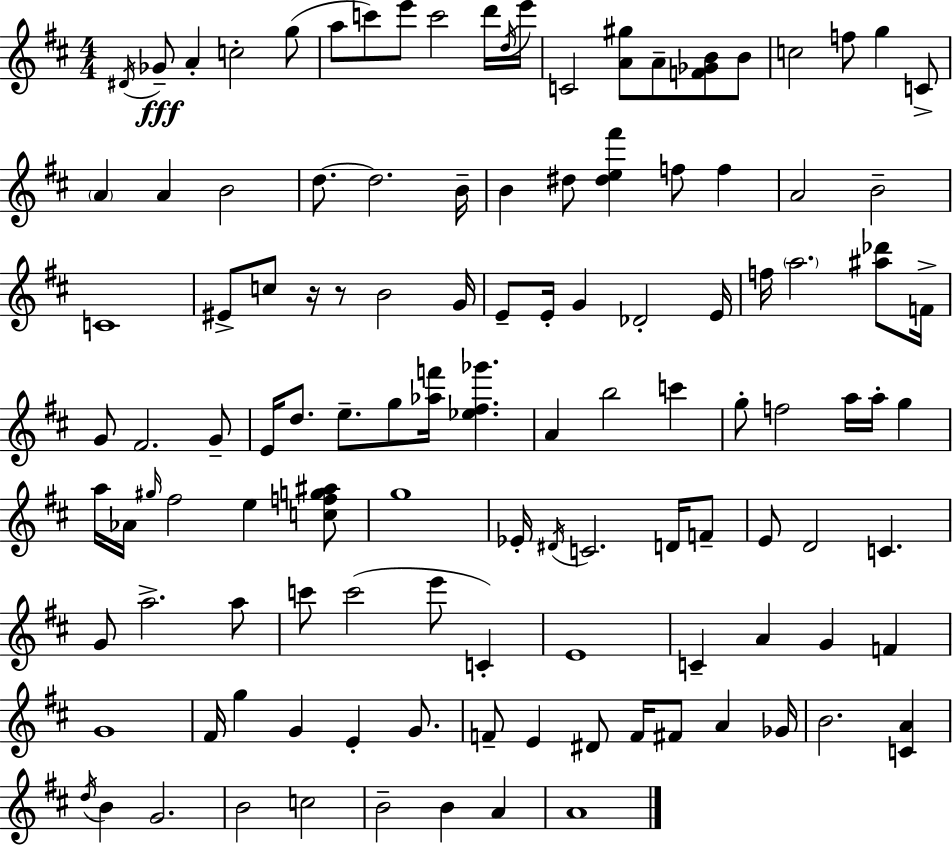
X:1
T:
M:4/4
L:1/8
K:D
{/^D/2} !fff!!tenuto!_G .A2 .=c4 (=g | a =c') e' =c'4 d'/2 {/d/2} e'/2 | =C4 [A^g] !tenuto!A [=F_GB] B | =c4 =f g2 !accent!=C |
A2 A2 B4 | d3/2- d6 !tenuto!B/2 | B2 ^d [^def']2 =f =f2 | A4 !tenuto!B4 |
=C8 | !accent!^E =c z/2 z B4 G/2 | !tenuto!E .E/2 G2 ._D4 E/2 | =f/2 a6 [^a_d'] !accent!=F/2 |
G F6 !tenuto!G | E/2 d3/2 !tenuto!e3/2 g [_a=f']/2 [_e^f_g']3 | A2 b4 =c'2 | .g =f4 a/2 .a/2 g2 |
a/2 _A/2 {^g/2} f4 e2 [=c=f=g^a] | g8 | ._E/2 {/^D/2} =C6 =D/2 !tenuto!=F | E D4 =C3 |
G !accent!a6 a | =c' (=c'4 e' .=C2) | E8 | !tenuto!=C2 A2 G2 =F2 |
G8 | F/2 g2 G2 .E2 G3/2 | !tenuto!=F E2 ^D =F/2 ^F A2 _G/2 | B6 [=CA]2 |
{/d/2} B2 G6 | B4 =c4 | !tenuto!B4 B2 A2 | A8 |]